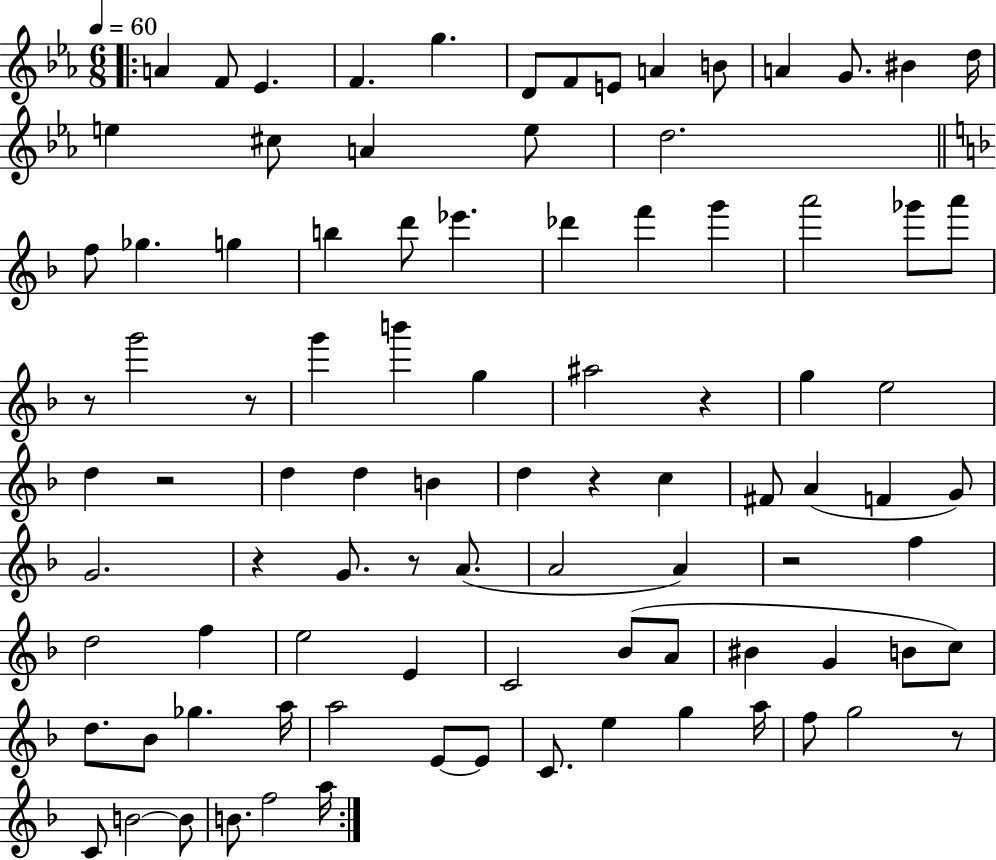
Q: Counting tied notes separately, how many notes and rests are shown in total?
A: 93